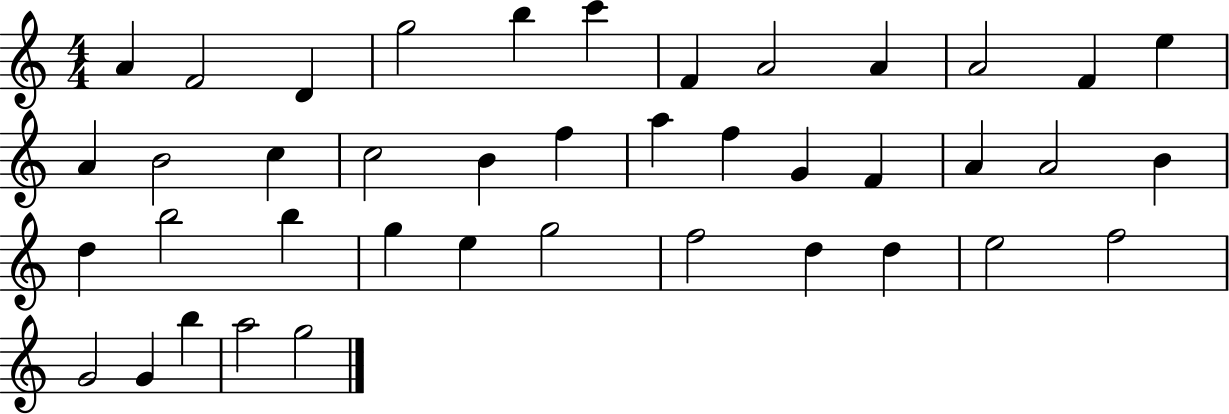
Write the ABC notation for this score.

X:1
T:
M:4/4
L:1/8
K:C
A2 F4 D2 | g4 b2 c'2 | F2 A4 A2 | A4 F2 e2 |
A2 B4 c2 | c4 B2 f2 | a2 f2 G2 F2 | A2 A4 B2 |
d2 b4 b2 | g2 e2 g4 | f4 d2 d2 | e4 f4 |
G4 G2 b2 | a4 g4 |]